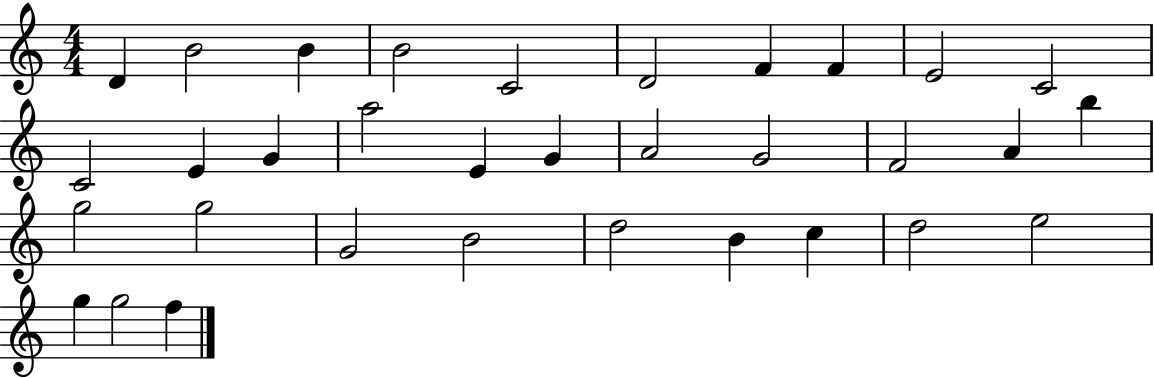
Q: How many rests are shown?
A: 0